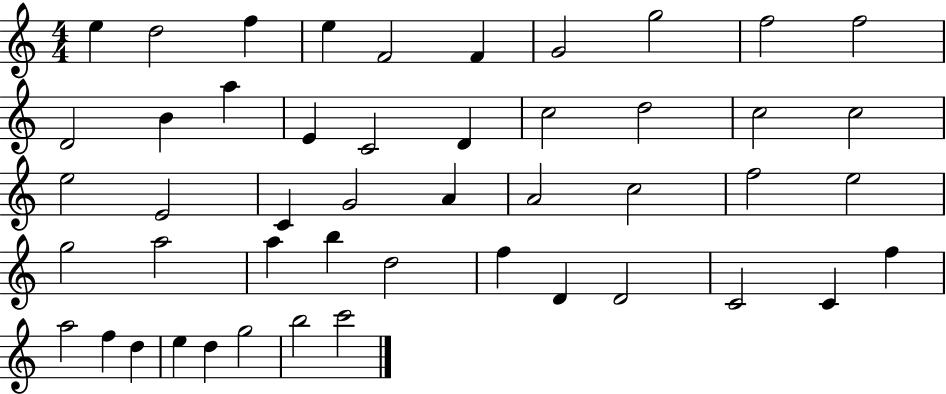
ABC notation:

X:1
T:
M:4/4
L:1/8
K:C
e2 d4 f2 | e2 F4 F2 | G4 g4 | f4 f4 |
D4 B2 a2 | E2 C4 D2 | c4 d4 | c4 c4 |
e4 E4 | C2 G4 A2 | A4 c4 | f4 e4 |
g4 a4 | a2 b2 d4 | f2 D2 D4 | C4 C2 f2 |
a4 f2 d2 | e2 d2 g4 | b4 c'4 |]